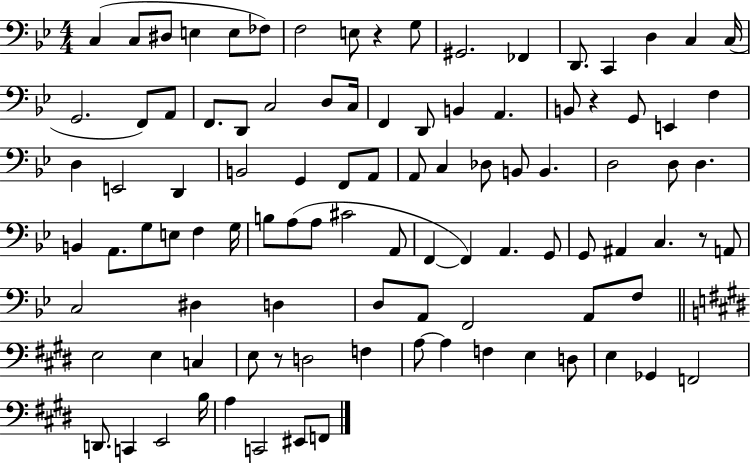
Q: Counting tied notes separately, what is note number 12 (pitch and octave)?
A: D2